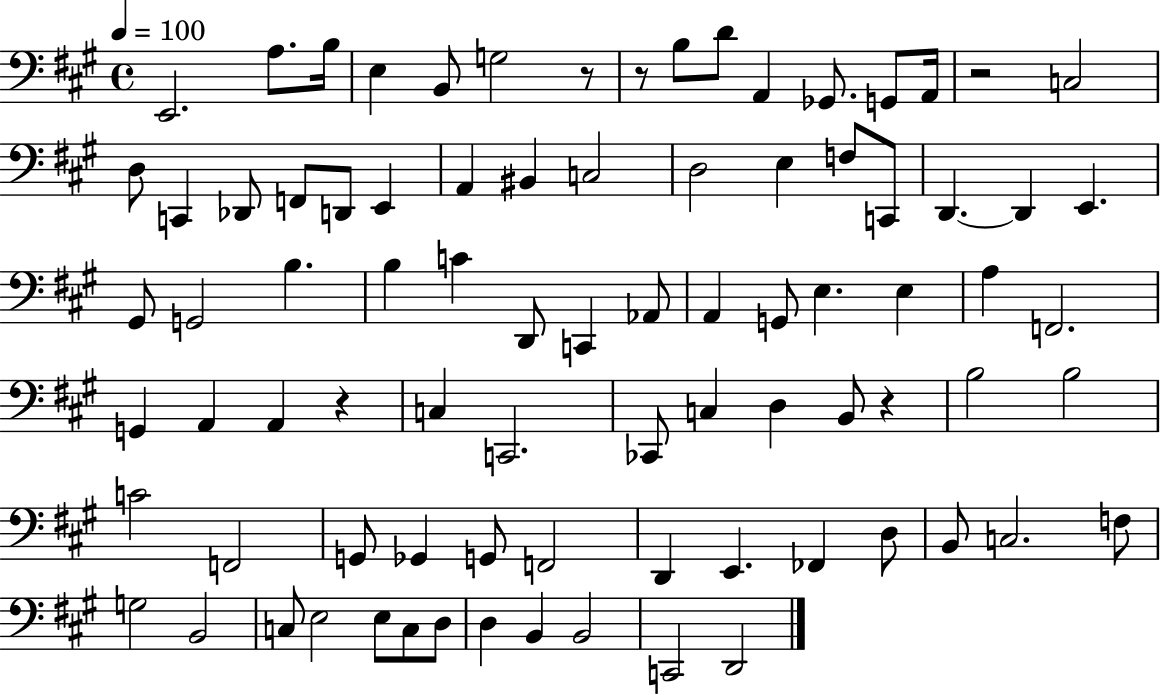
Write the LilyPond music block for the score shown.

{
  \clef bass
  \time 4/4
  \defaultTimeSignature
  \key a \major
  \tempo 4 = 100
  e,2. a8. b16 | e4 b,8 g2 r8 | r8 b8 d'8 a,4 ges,8. g,8 a,16 | r2 c2 | \break d8 c,4 des,8 f,8 d,8 e,4 | a,4 bis,4 c2 | d2 e4 f8 c,8 | d,4.~ d,4 e,4. | \break gis,8 g,2 b4. | b4 c'4 d,8 c,4 aes,8 | a,4 g,8 e4. e4 | a4 f,2. | \break g,4 a,4 a,4 r4 | c4 c,2. | ces,8 c4 d4 b,8 r4 | b2 b2 | \break c'2 f,2 | g,8 ges,4 g,8 f,2 | d,4 e,4. fes,4 d8 | b,8 c2. f8 | \break g2 b,2 | c8 e2 e8 c8 d8 | d4 b,4 b,2 | c,2 d,2 | \break \bar "|."
}